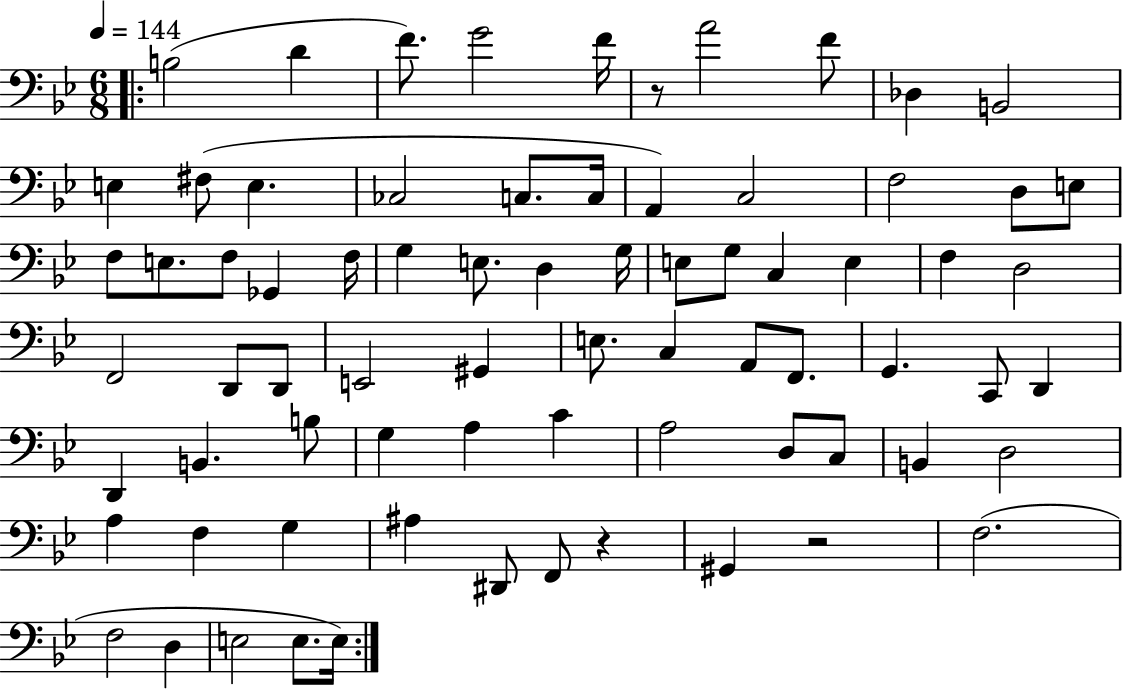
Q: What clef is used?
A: bass